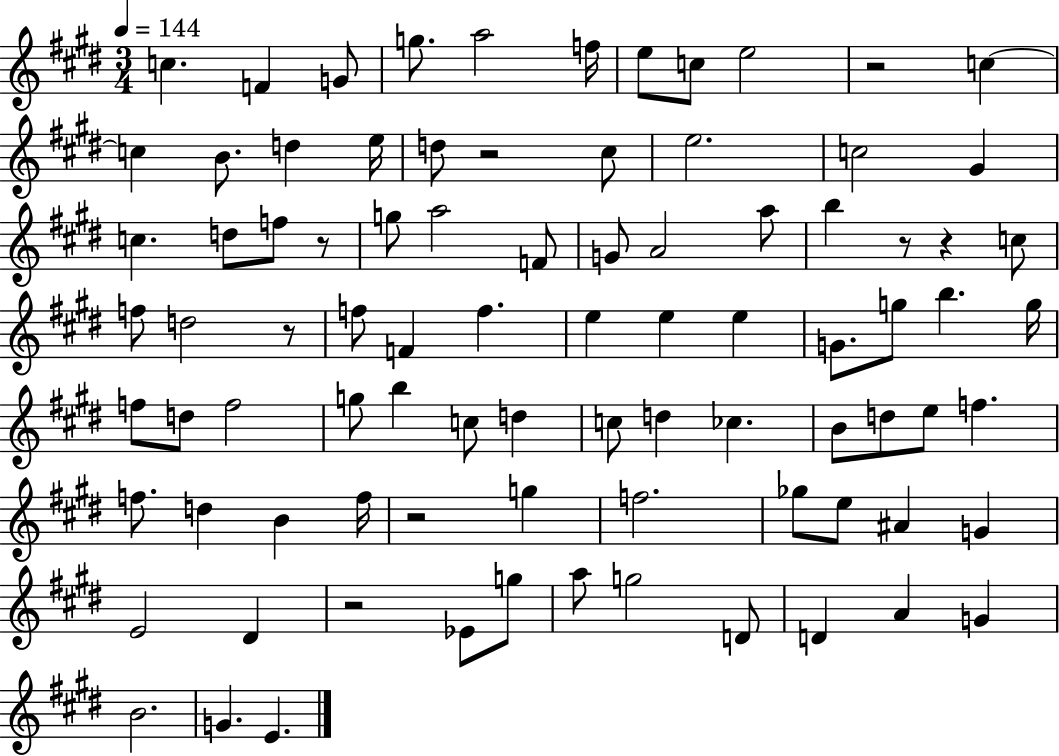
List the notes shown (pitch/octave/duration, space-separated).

C5/q. F4/q G4/e G5/e. A5/h F5/s E5/e C5/e E5/h R/h C5/q C5/q B4/e. D5/q E5/s D5/e R/h C#5/e E5/h. C5/h G#4/q C5/q. D5/e F5/e R/e G5/e A5/h F4/e G4/e A4/h A5/e B5/q R/e R/q C5/e F5/e D5/h R/e F5/e F4/q F5/q. E5/q E5/q E5/q G4/e. G5/e B5/q. G5/s F5/e D5/e F5/h G5/e B5/q C5/e D5/q C5/e D5/q Cb5/q. B4/e D5/e E5/e F5/q. F5/e. D5/q B4/q F5/s R/h G5/q F5/h. Gb5/e E5/e A#4/q G4/q E4/h D#4/q R/h Eb4/e G5/e A5/e G5/h D4/e D4/q A4/q G4/q B4/h. G4/q. E4/q.